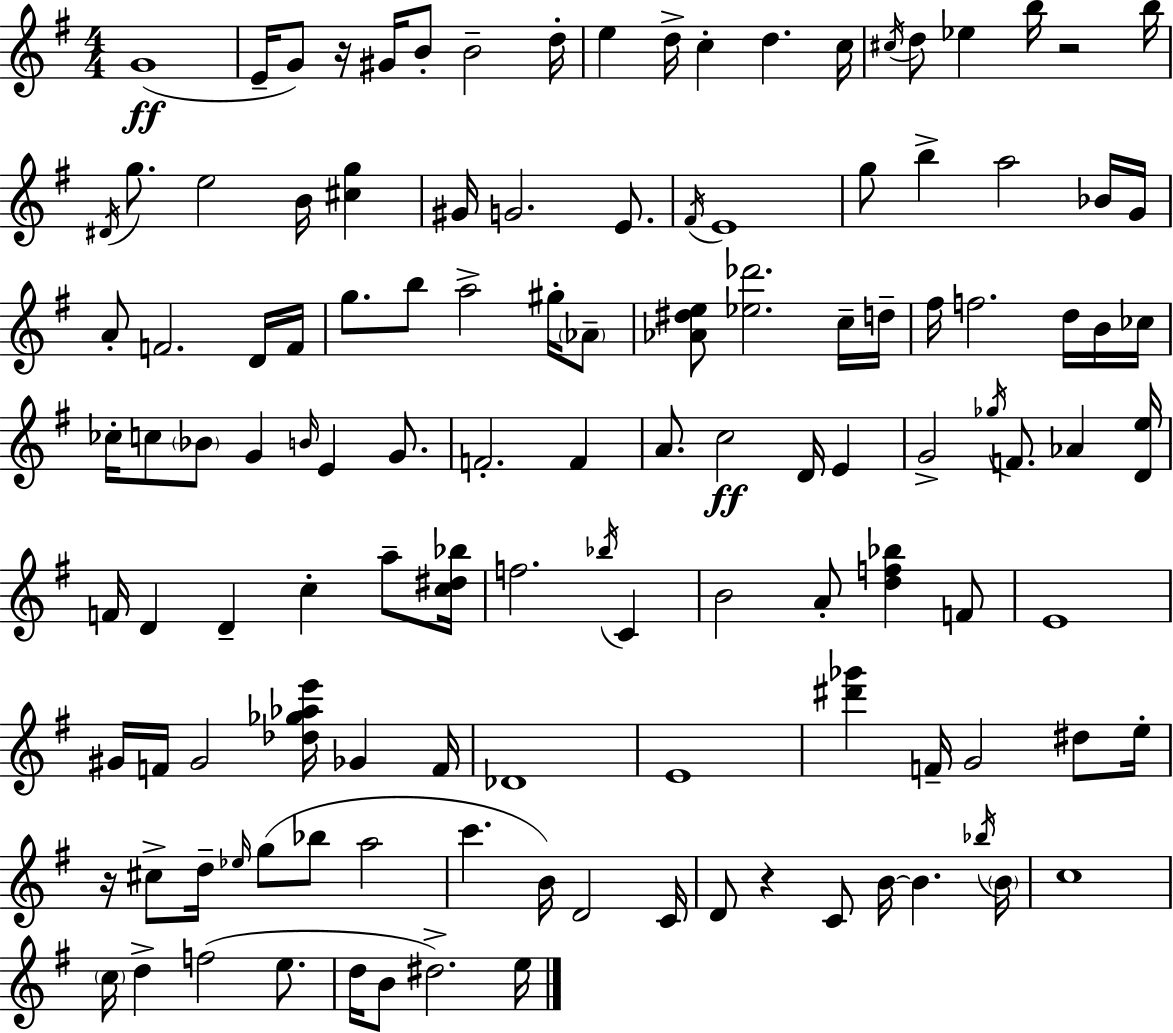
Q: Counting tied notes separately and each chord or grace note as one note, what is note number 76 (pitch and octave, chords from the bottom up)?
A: Bb5